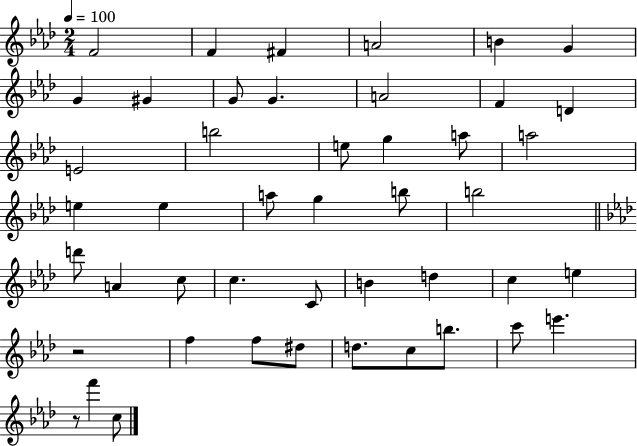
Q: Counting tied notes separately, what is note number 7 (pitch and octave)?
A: G4